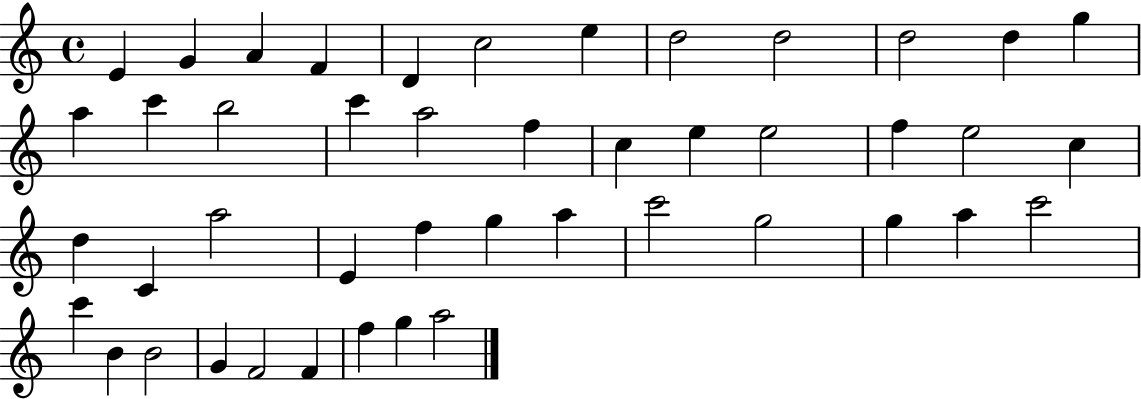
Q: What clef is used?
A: treble